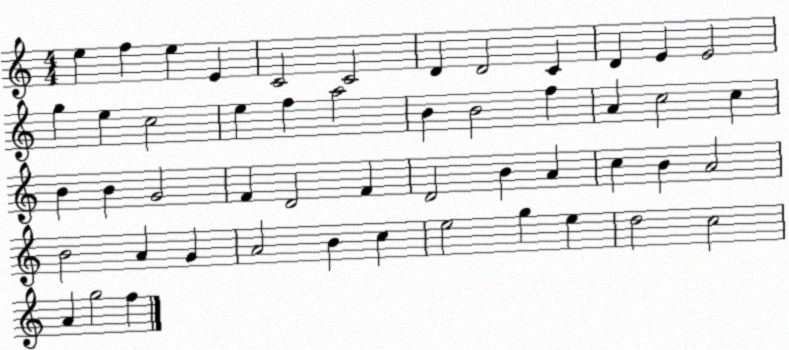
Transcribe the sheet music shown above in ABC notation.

X:1
T:
M:4/4
L:1/8
K:C
e2 f2 e2 E2 | C4 C4 | D2 D4 C2 | D2 E2 E4 |
g2 e2 c4 | e2 f2 a4 | B2 B4 f2 | A2 c4 c2 |
B2 B2 G4 | F2 D4 F2 | D4 B2 A2 | c2 B2 A4 |
B4 A2 G2 | A4 B2 c2 | e4 g2 e2 | d4 c4 |
A2 g4 f2 |]